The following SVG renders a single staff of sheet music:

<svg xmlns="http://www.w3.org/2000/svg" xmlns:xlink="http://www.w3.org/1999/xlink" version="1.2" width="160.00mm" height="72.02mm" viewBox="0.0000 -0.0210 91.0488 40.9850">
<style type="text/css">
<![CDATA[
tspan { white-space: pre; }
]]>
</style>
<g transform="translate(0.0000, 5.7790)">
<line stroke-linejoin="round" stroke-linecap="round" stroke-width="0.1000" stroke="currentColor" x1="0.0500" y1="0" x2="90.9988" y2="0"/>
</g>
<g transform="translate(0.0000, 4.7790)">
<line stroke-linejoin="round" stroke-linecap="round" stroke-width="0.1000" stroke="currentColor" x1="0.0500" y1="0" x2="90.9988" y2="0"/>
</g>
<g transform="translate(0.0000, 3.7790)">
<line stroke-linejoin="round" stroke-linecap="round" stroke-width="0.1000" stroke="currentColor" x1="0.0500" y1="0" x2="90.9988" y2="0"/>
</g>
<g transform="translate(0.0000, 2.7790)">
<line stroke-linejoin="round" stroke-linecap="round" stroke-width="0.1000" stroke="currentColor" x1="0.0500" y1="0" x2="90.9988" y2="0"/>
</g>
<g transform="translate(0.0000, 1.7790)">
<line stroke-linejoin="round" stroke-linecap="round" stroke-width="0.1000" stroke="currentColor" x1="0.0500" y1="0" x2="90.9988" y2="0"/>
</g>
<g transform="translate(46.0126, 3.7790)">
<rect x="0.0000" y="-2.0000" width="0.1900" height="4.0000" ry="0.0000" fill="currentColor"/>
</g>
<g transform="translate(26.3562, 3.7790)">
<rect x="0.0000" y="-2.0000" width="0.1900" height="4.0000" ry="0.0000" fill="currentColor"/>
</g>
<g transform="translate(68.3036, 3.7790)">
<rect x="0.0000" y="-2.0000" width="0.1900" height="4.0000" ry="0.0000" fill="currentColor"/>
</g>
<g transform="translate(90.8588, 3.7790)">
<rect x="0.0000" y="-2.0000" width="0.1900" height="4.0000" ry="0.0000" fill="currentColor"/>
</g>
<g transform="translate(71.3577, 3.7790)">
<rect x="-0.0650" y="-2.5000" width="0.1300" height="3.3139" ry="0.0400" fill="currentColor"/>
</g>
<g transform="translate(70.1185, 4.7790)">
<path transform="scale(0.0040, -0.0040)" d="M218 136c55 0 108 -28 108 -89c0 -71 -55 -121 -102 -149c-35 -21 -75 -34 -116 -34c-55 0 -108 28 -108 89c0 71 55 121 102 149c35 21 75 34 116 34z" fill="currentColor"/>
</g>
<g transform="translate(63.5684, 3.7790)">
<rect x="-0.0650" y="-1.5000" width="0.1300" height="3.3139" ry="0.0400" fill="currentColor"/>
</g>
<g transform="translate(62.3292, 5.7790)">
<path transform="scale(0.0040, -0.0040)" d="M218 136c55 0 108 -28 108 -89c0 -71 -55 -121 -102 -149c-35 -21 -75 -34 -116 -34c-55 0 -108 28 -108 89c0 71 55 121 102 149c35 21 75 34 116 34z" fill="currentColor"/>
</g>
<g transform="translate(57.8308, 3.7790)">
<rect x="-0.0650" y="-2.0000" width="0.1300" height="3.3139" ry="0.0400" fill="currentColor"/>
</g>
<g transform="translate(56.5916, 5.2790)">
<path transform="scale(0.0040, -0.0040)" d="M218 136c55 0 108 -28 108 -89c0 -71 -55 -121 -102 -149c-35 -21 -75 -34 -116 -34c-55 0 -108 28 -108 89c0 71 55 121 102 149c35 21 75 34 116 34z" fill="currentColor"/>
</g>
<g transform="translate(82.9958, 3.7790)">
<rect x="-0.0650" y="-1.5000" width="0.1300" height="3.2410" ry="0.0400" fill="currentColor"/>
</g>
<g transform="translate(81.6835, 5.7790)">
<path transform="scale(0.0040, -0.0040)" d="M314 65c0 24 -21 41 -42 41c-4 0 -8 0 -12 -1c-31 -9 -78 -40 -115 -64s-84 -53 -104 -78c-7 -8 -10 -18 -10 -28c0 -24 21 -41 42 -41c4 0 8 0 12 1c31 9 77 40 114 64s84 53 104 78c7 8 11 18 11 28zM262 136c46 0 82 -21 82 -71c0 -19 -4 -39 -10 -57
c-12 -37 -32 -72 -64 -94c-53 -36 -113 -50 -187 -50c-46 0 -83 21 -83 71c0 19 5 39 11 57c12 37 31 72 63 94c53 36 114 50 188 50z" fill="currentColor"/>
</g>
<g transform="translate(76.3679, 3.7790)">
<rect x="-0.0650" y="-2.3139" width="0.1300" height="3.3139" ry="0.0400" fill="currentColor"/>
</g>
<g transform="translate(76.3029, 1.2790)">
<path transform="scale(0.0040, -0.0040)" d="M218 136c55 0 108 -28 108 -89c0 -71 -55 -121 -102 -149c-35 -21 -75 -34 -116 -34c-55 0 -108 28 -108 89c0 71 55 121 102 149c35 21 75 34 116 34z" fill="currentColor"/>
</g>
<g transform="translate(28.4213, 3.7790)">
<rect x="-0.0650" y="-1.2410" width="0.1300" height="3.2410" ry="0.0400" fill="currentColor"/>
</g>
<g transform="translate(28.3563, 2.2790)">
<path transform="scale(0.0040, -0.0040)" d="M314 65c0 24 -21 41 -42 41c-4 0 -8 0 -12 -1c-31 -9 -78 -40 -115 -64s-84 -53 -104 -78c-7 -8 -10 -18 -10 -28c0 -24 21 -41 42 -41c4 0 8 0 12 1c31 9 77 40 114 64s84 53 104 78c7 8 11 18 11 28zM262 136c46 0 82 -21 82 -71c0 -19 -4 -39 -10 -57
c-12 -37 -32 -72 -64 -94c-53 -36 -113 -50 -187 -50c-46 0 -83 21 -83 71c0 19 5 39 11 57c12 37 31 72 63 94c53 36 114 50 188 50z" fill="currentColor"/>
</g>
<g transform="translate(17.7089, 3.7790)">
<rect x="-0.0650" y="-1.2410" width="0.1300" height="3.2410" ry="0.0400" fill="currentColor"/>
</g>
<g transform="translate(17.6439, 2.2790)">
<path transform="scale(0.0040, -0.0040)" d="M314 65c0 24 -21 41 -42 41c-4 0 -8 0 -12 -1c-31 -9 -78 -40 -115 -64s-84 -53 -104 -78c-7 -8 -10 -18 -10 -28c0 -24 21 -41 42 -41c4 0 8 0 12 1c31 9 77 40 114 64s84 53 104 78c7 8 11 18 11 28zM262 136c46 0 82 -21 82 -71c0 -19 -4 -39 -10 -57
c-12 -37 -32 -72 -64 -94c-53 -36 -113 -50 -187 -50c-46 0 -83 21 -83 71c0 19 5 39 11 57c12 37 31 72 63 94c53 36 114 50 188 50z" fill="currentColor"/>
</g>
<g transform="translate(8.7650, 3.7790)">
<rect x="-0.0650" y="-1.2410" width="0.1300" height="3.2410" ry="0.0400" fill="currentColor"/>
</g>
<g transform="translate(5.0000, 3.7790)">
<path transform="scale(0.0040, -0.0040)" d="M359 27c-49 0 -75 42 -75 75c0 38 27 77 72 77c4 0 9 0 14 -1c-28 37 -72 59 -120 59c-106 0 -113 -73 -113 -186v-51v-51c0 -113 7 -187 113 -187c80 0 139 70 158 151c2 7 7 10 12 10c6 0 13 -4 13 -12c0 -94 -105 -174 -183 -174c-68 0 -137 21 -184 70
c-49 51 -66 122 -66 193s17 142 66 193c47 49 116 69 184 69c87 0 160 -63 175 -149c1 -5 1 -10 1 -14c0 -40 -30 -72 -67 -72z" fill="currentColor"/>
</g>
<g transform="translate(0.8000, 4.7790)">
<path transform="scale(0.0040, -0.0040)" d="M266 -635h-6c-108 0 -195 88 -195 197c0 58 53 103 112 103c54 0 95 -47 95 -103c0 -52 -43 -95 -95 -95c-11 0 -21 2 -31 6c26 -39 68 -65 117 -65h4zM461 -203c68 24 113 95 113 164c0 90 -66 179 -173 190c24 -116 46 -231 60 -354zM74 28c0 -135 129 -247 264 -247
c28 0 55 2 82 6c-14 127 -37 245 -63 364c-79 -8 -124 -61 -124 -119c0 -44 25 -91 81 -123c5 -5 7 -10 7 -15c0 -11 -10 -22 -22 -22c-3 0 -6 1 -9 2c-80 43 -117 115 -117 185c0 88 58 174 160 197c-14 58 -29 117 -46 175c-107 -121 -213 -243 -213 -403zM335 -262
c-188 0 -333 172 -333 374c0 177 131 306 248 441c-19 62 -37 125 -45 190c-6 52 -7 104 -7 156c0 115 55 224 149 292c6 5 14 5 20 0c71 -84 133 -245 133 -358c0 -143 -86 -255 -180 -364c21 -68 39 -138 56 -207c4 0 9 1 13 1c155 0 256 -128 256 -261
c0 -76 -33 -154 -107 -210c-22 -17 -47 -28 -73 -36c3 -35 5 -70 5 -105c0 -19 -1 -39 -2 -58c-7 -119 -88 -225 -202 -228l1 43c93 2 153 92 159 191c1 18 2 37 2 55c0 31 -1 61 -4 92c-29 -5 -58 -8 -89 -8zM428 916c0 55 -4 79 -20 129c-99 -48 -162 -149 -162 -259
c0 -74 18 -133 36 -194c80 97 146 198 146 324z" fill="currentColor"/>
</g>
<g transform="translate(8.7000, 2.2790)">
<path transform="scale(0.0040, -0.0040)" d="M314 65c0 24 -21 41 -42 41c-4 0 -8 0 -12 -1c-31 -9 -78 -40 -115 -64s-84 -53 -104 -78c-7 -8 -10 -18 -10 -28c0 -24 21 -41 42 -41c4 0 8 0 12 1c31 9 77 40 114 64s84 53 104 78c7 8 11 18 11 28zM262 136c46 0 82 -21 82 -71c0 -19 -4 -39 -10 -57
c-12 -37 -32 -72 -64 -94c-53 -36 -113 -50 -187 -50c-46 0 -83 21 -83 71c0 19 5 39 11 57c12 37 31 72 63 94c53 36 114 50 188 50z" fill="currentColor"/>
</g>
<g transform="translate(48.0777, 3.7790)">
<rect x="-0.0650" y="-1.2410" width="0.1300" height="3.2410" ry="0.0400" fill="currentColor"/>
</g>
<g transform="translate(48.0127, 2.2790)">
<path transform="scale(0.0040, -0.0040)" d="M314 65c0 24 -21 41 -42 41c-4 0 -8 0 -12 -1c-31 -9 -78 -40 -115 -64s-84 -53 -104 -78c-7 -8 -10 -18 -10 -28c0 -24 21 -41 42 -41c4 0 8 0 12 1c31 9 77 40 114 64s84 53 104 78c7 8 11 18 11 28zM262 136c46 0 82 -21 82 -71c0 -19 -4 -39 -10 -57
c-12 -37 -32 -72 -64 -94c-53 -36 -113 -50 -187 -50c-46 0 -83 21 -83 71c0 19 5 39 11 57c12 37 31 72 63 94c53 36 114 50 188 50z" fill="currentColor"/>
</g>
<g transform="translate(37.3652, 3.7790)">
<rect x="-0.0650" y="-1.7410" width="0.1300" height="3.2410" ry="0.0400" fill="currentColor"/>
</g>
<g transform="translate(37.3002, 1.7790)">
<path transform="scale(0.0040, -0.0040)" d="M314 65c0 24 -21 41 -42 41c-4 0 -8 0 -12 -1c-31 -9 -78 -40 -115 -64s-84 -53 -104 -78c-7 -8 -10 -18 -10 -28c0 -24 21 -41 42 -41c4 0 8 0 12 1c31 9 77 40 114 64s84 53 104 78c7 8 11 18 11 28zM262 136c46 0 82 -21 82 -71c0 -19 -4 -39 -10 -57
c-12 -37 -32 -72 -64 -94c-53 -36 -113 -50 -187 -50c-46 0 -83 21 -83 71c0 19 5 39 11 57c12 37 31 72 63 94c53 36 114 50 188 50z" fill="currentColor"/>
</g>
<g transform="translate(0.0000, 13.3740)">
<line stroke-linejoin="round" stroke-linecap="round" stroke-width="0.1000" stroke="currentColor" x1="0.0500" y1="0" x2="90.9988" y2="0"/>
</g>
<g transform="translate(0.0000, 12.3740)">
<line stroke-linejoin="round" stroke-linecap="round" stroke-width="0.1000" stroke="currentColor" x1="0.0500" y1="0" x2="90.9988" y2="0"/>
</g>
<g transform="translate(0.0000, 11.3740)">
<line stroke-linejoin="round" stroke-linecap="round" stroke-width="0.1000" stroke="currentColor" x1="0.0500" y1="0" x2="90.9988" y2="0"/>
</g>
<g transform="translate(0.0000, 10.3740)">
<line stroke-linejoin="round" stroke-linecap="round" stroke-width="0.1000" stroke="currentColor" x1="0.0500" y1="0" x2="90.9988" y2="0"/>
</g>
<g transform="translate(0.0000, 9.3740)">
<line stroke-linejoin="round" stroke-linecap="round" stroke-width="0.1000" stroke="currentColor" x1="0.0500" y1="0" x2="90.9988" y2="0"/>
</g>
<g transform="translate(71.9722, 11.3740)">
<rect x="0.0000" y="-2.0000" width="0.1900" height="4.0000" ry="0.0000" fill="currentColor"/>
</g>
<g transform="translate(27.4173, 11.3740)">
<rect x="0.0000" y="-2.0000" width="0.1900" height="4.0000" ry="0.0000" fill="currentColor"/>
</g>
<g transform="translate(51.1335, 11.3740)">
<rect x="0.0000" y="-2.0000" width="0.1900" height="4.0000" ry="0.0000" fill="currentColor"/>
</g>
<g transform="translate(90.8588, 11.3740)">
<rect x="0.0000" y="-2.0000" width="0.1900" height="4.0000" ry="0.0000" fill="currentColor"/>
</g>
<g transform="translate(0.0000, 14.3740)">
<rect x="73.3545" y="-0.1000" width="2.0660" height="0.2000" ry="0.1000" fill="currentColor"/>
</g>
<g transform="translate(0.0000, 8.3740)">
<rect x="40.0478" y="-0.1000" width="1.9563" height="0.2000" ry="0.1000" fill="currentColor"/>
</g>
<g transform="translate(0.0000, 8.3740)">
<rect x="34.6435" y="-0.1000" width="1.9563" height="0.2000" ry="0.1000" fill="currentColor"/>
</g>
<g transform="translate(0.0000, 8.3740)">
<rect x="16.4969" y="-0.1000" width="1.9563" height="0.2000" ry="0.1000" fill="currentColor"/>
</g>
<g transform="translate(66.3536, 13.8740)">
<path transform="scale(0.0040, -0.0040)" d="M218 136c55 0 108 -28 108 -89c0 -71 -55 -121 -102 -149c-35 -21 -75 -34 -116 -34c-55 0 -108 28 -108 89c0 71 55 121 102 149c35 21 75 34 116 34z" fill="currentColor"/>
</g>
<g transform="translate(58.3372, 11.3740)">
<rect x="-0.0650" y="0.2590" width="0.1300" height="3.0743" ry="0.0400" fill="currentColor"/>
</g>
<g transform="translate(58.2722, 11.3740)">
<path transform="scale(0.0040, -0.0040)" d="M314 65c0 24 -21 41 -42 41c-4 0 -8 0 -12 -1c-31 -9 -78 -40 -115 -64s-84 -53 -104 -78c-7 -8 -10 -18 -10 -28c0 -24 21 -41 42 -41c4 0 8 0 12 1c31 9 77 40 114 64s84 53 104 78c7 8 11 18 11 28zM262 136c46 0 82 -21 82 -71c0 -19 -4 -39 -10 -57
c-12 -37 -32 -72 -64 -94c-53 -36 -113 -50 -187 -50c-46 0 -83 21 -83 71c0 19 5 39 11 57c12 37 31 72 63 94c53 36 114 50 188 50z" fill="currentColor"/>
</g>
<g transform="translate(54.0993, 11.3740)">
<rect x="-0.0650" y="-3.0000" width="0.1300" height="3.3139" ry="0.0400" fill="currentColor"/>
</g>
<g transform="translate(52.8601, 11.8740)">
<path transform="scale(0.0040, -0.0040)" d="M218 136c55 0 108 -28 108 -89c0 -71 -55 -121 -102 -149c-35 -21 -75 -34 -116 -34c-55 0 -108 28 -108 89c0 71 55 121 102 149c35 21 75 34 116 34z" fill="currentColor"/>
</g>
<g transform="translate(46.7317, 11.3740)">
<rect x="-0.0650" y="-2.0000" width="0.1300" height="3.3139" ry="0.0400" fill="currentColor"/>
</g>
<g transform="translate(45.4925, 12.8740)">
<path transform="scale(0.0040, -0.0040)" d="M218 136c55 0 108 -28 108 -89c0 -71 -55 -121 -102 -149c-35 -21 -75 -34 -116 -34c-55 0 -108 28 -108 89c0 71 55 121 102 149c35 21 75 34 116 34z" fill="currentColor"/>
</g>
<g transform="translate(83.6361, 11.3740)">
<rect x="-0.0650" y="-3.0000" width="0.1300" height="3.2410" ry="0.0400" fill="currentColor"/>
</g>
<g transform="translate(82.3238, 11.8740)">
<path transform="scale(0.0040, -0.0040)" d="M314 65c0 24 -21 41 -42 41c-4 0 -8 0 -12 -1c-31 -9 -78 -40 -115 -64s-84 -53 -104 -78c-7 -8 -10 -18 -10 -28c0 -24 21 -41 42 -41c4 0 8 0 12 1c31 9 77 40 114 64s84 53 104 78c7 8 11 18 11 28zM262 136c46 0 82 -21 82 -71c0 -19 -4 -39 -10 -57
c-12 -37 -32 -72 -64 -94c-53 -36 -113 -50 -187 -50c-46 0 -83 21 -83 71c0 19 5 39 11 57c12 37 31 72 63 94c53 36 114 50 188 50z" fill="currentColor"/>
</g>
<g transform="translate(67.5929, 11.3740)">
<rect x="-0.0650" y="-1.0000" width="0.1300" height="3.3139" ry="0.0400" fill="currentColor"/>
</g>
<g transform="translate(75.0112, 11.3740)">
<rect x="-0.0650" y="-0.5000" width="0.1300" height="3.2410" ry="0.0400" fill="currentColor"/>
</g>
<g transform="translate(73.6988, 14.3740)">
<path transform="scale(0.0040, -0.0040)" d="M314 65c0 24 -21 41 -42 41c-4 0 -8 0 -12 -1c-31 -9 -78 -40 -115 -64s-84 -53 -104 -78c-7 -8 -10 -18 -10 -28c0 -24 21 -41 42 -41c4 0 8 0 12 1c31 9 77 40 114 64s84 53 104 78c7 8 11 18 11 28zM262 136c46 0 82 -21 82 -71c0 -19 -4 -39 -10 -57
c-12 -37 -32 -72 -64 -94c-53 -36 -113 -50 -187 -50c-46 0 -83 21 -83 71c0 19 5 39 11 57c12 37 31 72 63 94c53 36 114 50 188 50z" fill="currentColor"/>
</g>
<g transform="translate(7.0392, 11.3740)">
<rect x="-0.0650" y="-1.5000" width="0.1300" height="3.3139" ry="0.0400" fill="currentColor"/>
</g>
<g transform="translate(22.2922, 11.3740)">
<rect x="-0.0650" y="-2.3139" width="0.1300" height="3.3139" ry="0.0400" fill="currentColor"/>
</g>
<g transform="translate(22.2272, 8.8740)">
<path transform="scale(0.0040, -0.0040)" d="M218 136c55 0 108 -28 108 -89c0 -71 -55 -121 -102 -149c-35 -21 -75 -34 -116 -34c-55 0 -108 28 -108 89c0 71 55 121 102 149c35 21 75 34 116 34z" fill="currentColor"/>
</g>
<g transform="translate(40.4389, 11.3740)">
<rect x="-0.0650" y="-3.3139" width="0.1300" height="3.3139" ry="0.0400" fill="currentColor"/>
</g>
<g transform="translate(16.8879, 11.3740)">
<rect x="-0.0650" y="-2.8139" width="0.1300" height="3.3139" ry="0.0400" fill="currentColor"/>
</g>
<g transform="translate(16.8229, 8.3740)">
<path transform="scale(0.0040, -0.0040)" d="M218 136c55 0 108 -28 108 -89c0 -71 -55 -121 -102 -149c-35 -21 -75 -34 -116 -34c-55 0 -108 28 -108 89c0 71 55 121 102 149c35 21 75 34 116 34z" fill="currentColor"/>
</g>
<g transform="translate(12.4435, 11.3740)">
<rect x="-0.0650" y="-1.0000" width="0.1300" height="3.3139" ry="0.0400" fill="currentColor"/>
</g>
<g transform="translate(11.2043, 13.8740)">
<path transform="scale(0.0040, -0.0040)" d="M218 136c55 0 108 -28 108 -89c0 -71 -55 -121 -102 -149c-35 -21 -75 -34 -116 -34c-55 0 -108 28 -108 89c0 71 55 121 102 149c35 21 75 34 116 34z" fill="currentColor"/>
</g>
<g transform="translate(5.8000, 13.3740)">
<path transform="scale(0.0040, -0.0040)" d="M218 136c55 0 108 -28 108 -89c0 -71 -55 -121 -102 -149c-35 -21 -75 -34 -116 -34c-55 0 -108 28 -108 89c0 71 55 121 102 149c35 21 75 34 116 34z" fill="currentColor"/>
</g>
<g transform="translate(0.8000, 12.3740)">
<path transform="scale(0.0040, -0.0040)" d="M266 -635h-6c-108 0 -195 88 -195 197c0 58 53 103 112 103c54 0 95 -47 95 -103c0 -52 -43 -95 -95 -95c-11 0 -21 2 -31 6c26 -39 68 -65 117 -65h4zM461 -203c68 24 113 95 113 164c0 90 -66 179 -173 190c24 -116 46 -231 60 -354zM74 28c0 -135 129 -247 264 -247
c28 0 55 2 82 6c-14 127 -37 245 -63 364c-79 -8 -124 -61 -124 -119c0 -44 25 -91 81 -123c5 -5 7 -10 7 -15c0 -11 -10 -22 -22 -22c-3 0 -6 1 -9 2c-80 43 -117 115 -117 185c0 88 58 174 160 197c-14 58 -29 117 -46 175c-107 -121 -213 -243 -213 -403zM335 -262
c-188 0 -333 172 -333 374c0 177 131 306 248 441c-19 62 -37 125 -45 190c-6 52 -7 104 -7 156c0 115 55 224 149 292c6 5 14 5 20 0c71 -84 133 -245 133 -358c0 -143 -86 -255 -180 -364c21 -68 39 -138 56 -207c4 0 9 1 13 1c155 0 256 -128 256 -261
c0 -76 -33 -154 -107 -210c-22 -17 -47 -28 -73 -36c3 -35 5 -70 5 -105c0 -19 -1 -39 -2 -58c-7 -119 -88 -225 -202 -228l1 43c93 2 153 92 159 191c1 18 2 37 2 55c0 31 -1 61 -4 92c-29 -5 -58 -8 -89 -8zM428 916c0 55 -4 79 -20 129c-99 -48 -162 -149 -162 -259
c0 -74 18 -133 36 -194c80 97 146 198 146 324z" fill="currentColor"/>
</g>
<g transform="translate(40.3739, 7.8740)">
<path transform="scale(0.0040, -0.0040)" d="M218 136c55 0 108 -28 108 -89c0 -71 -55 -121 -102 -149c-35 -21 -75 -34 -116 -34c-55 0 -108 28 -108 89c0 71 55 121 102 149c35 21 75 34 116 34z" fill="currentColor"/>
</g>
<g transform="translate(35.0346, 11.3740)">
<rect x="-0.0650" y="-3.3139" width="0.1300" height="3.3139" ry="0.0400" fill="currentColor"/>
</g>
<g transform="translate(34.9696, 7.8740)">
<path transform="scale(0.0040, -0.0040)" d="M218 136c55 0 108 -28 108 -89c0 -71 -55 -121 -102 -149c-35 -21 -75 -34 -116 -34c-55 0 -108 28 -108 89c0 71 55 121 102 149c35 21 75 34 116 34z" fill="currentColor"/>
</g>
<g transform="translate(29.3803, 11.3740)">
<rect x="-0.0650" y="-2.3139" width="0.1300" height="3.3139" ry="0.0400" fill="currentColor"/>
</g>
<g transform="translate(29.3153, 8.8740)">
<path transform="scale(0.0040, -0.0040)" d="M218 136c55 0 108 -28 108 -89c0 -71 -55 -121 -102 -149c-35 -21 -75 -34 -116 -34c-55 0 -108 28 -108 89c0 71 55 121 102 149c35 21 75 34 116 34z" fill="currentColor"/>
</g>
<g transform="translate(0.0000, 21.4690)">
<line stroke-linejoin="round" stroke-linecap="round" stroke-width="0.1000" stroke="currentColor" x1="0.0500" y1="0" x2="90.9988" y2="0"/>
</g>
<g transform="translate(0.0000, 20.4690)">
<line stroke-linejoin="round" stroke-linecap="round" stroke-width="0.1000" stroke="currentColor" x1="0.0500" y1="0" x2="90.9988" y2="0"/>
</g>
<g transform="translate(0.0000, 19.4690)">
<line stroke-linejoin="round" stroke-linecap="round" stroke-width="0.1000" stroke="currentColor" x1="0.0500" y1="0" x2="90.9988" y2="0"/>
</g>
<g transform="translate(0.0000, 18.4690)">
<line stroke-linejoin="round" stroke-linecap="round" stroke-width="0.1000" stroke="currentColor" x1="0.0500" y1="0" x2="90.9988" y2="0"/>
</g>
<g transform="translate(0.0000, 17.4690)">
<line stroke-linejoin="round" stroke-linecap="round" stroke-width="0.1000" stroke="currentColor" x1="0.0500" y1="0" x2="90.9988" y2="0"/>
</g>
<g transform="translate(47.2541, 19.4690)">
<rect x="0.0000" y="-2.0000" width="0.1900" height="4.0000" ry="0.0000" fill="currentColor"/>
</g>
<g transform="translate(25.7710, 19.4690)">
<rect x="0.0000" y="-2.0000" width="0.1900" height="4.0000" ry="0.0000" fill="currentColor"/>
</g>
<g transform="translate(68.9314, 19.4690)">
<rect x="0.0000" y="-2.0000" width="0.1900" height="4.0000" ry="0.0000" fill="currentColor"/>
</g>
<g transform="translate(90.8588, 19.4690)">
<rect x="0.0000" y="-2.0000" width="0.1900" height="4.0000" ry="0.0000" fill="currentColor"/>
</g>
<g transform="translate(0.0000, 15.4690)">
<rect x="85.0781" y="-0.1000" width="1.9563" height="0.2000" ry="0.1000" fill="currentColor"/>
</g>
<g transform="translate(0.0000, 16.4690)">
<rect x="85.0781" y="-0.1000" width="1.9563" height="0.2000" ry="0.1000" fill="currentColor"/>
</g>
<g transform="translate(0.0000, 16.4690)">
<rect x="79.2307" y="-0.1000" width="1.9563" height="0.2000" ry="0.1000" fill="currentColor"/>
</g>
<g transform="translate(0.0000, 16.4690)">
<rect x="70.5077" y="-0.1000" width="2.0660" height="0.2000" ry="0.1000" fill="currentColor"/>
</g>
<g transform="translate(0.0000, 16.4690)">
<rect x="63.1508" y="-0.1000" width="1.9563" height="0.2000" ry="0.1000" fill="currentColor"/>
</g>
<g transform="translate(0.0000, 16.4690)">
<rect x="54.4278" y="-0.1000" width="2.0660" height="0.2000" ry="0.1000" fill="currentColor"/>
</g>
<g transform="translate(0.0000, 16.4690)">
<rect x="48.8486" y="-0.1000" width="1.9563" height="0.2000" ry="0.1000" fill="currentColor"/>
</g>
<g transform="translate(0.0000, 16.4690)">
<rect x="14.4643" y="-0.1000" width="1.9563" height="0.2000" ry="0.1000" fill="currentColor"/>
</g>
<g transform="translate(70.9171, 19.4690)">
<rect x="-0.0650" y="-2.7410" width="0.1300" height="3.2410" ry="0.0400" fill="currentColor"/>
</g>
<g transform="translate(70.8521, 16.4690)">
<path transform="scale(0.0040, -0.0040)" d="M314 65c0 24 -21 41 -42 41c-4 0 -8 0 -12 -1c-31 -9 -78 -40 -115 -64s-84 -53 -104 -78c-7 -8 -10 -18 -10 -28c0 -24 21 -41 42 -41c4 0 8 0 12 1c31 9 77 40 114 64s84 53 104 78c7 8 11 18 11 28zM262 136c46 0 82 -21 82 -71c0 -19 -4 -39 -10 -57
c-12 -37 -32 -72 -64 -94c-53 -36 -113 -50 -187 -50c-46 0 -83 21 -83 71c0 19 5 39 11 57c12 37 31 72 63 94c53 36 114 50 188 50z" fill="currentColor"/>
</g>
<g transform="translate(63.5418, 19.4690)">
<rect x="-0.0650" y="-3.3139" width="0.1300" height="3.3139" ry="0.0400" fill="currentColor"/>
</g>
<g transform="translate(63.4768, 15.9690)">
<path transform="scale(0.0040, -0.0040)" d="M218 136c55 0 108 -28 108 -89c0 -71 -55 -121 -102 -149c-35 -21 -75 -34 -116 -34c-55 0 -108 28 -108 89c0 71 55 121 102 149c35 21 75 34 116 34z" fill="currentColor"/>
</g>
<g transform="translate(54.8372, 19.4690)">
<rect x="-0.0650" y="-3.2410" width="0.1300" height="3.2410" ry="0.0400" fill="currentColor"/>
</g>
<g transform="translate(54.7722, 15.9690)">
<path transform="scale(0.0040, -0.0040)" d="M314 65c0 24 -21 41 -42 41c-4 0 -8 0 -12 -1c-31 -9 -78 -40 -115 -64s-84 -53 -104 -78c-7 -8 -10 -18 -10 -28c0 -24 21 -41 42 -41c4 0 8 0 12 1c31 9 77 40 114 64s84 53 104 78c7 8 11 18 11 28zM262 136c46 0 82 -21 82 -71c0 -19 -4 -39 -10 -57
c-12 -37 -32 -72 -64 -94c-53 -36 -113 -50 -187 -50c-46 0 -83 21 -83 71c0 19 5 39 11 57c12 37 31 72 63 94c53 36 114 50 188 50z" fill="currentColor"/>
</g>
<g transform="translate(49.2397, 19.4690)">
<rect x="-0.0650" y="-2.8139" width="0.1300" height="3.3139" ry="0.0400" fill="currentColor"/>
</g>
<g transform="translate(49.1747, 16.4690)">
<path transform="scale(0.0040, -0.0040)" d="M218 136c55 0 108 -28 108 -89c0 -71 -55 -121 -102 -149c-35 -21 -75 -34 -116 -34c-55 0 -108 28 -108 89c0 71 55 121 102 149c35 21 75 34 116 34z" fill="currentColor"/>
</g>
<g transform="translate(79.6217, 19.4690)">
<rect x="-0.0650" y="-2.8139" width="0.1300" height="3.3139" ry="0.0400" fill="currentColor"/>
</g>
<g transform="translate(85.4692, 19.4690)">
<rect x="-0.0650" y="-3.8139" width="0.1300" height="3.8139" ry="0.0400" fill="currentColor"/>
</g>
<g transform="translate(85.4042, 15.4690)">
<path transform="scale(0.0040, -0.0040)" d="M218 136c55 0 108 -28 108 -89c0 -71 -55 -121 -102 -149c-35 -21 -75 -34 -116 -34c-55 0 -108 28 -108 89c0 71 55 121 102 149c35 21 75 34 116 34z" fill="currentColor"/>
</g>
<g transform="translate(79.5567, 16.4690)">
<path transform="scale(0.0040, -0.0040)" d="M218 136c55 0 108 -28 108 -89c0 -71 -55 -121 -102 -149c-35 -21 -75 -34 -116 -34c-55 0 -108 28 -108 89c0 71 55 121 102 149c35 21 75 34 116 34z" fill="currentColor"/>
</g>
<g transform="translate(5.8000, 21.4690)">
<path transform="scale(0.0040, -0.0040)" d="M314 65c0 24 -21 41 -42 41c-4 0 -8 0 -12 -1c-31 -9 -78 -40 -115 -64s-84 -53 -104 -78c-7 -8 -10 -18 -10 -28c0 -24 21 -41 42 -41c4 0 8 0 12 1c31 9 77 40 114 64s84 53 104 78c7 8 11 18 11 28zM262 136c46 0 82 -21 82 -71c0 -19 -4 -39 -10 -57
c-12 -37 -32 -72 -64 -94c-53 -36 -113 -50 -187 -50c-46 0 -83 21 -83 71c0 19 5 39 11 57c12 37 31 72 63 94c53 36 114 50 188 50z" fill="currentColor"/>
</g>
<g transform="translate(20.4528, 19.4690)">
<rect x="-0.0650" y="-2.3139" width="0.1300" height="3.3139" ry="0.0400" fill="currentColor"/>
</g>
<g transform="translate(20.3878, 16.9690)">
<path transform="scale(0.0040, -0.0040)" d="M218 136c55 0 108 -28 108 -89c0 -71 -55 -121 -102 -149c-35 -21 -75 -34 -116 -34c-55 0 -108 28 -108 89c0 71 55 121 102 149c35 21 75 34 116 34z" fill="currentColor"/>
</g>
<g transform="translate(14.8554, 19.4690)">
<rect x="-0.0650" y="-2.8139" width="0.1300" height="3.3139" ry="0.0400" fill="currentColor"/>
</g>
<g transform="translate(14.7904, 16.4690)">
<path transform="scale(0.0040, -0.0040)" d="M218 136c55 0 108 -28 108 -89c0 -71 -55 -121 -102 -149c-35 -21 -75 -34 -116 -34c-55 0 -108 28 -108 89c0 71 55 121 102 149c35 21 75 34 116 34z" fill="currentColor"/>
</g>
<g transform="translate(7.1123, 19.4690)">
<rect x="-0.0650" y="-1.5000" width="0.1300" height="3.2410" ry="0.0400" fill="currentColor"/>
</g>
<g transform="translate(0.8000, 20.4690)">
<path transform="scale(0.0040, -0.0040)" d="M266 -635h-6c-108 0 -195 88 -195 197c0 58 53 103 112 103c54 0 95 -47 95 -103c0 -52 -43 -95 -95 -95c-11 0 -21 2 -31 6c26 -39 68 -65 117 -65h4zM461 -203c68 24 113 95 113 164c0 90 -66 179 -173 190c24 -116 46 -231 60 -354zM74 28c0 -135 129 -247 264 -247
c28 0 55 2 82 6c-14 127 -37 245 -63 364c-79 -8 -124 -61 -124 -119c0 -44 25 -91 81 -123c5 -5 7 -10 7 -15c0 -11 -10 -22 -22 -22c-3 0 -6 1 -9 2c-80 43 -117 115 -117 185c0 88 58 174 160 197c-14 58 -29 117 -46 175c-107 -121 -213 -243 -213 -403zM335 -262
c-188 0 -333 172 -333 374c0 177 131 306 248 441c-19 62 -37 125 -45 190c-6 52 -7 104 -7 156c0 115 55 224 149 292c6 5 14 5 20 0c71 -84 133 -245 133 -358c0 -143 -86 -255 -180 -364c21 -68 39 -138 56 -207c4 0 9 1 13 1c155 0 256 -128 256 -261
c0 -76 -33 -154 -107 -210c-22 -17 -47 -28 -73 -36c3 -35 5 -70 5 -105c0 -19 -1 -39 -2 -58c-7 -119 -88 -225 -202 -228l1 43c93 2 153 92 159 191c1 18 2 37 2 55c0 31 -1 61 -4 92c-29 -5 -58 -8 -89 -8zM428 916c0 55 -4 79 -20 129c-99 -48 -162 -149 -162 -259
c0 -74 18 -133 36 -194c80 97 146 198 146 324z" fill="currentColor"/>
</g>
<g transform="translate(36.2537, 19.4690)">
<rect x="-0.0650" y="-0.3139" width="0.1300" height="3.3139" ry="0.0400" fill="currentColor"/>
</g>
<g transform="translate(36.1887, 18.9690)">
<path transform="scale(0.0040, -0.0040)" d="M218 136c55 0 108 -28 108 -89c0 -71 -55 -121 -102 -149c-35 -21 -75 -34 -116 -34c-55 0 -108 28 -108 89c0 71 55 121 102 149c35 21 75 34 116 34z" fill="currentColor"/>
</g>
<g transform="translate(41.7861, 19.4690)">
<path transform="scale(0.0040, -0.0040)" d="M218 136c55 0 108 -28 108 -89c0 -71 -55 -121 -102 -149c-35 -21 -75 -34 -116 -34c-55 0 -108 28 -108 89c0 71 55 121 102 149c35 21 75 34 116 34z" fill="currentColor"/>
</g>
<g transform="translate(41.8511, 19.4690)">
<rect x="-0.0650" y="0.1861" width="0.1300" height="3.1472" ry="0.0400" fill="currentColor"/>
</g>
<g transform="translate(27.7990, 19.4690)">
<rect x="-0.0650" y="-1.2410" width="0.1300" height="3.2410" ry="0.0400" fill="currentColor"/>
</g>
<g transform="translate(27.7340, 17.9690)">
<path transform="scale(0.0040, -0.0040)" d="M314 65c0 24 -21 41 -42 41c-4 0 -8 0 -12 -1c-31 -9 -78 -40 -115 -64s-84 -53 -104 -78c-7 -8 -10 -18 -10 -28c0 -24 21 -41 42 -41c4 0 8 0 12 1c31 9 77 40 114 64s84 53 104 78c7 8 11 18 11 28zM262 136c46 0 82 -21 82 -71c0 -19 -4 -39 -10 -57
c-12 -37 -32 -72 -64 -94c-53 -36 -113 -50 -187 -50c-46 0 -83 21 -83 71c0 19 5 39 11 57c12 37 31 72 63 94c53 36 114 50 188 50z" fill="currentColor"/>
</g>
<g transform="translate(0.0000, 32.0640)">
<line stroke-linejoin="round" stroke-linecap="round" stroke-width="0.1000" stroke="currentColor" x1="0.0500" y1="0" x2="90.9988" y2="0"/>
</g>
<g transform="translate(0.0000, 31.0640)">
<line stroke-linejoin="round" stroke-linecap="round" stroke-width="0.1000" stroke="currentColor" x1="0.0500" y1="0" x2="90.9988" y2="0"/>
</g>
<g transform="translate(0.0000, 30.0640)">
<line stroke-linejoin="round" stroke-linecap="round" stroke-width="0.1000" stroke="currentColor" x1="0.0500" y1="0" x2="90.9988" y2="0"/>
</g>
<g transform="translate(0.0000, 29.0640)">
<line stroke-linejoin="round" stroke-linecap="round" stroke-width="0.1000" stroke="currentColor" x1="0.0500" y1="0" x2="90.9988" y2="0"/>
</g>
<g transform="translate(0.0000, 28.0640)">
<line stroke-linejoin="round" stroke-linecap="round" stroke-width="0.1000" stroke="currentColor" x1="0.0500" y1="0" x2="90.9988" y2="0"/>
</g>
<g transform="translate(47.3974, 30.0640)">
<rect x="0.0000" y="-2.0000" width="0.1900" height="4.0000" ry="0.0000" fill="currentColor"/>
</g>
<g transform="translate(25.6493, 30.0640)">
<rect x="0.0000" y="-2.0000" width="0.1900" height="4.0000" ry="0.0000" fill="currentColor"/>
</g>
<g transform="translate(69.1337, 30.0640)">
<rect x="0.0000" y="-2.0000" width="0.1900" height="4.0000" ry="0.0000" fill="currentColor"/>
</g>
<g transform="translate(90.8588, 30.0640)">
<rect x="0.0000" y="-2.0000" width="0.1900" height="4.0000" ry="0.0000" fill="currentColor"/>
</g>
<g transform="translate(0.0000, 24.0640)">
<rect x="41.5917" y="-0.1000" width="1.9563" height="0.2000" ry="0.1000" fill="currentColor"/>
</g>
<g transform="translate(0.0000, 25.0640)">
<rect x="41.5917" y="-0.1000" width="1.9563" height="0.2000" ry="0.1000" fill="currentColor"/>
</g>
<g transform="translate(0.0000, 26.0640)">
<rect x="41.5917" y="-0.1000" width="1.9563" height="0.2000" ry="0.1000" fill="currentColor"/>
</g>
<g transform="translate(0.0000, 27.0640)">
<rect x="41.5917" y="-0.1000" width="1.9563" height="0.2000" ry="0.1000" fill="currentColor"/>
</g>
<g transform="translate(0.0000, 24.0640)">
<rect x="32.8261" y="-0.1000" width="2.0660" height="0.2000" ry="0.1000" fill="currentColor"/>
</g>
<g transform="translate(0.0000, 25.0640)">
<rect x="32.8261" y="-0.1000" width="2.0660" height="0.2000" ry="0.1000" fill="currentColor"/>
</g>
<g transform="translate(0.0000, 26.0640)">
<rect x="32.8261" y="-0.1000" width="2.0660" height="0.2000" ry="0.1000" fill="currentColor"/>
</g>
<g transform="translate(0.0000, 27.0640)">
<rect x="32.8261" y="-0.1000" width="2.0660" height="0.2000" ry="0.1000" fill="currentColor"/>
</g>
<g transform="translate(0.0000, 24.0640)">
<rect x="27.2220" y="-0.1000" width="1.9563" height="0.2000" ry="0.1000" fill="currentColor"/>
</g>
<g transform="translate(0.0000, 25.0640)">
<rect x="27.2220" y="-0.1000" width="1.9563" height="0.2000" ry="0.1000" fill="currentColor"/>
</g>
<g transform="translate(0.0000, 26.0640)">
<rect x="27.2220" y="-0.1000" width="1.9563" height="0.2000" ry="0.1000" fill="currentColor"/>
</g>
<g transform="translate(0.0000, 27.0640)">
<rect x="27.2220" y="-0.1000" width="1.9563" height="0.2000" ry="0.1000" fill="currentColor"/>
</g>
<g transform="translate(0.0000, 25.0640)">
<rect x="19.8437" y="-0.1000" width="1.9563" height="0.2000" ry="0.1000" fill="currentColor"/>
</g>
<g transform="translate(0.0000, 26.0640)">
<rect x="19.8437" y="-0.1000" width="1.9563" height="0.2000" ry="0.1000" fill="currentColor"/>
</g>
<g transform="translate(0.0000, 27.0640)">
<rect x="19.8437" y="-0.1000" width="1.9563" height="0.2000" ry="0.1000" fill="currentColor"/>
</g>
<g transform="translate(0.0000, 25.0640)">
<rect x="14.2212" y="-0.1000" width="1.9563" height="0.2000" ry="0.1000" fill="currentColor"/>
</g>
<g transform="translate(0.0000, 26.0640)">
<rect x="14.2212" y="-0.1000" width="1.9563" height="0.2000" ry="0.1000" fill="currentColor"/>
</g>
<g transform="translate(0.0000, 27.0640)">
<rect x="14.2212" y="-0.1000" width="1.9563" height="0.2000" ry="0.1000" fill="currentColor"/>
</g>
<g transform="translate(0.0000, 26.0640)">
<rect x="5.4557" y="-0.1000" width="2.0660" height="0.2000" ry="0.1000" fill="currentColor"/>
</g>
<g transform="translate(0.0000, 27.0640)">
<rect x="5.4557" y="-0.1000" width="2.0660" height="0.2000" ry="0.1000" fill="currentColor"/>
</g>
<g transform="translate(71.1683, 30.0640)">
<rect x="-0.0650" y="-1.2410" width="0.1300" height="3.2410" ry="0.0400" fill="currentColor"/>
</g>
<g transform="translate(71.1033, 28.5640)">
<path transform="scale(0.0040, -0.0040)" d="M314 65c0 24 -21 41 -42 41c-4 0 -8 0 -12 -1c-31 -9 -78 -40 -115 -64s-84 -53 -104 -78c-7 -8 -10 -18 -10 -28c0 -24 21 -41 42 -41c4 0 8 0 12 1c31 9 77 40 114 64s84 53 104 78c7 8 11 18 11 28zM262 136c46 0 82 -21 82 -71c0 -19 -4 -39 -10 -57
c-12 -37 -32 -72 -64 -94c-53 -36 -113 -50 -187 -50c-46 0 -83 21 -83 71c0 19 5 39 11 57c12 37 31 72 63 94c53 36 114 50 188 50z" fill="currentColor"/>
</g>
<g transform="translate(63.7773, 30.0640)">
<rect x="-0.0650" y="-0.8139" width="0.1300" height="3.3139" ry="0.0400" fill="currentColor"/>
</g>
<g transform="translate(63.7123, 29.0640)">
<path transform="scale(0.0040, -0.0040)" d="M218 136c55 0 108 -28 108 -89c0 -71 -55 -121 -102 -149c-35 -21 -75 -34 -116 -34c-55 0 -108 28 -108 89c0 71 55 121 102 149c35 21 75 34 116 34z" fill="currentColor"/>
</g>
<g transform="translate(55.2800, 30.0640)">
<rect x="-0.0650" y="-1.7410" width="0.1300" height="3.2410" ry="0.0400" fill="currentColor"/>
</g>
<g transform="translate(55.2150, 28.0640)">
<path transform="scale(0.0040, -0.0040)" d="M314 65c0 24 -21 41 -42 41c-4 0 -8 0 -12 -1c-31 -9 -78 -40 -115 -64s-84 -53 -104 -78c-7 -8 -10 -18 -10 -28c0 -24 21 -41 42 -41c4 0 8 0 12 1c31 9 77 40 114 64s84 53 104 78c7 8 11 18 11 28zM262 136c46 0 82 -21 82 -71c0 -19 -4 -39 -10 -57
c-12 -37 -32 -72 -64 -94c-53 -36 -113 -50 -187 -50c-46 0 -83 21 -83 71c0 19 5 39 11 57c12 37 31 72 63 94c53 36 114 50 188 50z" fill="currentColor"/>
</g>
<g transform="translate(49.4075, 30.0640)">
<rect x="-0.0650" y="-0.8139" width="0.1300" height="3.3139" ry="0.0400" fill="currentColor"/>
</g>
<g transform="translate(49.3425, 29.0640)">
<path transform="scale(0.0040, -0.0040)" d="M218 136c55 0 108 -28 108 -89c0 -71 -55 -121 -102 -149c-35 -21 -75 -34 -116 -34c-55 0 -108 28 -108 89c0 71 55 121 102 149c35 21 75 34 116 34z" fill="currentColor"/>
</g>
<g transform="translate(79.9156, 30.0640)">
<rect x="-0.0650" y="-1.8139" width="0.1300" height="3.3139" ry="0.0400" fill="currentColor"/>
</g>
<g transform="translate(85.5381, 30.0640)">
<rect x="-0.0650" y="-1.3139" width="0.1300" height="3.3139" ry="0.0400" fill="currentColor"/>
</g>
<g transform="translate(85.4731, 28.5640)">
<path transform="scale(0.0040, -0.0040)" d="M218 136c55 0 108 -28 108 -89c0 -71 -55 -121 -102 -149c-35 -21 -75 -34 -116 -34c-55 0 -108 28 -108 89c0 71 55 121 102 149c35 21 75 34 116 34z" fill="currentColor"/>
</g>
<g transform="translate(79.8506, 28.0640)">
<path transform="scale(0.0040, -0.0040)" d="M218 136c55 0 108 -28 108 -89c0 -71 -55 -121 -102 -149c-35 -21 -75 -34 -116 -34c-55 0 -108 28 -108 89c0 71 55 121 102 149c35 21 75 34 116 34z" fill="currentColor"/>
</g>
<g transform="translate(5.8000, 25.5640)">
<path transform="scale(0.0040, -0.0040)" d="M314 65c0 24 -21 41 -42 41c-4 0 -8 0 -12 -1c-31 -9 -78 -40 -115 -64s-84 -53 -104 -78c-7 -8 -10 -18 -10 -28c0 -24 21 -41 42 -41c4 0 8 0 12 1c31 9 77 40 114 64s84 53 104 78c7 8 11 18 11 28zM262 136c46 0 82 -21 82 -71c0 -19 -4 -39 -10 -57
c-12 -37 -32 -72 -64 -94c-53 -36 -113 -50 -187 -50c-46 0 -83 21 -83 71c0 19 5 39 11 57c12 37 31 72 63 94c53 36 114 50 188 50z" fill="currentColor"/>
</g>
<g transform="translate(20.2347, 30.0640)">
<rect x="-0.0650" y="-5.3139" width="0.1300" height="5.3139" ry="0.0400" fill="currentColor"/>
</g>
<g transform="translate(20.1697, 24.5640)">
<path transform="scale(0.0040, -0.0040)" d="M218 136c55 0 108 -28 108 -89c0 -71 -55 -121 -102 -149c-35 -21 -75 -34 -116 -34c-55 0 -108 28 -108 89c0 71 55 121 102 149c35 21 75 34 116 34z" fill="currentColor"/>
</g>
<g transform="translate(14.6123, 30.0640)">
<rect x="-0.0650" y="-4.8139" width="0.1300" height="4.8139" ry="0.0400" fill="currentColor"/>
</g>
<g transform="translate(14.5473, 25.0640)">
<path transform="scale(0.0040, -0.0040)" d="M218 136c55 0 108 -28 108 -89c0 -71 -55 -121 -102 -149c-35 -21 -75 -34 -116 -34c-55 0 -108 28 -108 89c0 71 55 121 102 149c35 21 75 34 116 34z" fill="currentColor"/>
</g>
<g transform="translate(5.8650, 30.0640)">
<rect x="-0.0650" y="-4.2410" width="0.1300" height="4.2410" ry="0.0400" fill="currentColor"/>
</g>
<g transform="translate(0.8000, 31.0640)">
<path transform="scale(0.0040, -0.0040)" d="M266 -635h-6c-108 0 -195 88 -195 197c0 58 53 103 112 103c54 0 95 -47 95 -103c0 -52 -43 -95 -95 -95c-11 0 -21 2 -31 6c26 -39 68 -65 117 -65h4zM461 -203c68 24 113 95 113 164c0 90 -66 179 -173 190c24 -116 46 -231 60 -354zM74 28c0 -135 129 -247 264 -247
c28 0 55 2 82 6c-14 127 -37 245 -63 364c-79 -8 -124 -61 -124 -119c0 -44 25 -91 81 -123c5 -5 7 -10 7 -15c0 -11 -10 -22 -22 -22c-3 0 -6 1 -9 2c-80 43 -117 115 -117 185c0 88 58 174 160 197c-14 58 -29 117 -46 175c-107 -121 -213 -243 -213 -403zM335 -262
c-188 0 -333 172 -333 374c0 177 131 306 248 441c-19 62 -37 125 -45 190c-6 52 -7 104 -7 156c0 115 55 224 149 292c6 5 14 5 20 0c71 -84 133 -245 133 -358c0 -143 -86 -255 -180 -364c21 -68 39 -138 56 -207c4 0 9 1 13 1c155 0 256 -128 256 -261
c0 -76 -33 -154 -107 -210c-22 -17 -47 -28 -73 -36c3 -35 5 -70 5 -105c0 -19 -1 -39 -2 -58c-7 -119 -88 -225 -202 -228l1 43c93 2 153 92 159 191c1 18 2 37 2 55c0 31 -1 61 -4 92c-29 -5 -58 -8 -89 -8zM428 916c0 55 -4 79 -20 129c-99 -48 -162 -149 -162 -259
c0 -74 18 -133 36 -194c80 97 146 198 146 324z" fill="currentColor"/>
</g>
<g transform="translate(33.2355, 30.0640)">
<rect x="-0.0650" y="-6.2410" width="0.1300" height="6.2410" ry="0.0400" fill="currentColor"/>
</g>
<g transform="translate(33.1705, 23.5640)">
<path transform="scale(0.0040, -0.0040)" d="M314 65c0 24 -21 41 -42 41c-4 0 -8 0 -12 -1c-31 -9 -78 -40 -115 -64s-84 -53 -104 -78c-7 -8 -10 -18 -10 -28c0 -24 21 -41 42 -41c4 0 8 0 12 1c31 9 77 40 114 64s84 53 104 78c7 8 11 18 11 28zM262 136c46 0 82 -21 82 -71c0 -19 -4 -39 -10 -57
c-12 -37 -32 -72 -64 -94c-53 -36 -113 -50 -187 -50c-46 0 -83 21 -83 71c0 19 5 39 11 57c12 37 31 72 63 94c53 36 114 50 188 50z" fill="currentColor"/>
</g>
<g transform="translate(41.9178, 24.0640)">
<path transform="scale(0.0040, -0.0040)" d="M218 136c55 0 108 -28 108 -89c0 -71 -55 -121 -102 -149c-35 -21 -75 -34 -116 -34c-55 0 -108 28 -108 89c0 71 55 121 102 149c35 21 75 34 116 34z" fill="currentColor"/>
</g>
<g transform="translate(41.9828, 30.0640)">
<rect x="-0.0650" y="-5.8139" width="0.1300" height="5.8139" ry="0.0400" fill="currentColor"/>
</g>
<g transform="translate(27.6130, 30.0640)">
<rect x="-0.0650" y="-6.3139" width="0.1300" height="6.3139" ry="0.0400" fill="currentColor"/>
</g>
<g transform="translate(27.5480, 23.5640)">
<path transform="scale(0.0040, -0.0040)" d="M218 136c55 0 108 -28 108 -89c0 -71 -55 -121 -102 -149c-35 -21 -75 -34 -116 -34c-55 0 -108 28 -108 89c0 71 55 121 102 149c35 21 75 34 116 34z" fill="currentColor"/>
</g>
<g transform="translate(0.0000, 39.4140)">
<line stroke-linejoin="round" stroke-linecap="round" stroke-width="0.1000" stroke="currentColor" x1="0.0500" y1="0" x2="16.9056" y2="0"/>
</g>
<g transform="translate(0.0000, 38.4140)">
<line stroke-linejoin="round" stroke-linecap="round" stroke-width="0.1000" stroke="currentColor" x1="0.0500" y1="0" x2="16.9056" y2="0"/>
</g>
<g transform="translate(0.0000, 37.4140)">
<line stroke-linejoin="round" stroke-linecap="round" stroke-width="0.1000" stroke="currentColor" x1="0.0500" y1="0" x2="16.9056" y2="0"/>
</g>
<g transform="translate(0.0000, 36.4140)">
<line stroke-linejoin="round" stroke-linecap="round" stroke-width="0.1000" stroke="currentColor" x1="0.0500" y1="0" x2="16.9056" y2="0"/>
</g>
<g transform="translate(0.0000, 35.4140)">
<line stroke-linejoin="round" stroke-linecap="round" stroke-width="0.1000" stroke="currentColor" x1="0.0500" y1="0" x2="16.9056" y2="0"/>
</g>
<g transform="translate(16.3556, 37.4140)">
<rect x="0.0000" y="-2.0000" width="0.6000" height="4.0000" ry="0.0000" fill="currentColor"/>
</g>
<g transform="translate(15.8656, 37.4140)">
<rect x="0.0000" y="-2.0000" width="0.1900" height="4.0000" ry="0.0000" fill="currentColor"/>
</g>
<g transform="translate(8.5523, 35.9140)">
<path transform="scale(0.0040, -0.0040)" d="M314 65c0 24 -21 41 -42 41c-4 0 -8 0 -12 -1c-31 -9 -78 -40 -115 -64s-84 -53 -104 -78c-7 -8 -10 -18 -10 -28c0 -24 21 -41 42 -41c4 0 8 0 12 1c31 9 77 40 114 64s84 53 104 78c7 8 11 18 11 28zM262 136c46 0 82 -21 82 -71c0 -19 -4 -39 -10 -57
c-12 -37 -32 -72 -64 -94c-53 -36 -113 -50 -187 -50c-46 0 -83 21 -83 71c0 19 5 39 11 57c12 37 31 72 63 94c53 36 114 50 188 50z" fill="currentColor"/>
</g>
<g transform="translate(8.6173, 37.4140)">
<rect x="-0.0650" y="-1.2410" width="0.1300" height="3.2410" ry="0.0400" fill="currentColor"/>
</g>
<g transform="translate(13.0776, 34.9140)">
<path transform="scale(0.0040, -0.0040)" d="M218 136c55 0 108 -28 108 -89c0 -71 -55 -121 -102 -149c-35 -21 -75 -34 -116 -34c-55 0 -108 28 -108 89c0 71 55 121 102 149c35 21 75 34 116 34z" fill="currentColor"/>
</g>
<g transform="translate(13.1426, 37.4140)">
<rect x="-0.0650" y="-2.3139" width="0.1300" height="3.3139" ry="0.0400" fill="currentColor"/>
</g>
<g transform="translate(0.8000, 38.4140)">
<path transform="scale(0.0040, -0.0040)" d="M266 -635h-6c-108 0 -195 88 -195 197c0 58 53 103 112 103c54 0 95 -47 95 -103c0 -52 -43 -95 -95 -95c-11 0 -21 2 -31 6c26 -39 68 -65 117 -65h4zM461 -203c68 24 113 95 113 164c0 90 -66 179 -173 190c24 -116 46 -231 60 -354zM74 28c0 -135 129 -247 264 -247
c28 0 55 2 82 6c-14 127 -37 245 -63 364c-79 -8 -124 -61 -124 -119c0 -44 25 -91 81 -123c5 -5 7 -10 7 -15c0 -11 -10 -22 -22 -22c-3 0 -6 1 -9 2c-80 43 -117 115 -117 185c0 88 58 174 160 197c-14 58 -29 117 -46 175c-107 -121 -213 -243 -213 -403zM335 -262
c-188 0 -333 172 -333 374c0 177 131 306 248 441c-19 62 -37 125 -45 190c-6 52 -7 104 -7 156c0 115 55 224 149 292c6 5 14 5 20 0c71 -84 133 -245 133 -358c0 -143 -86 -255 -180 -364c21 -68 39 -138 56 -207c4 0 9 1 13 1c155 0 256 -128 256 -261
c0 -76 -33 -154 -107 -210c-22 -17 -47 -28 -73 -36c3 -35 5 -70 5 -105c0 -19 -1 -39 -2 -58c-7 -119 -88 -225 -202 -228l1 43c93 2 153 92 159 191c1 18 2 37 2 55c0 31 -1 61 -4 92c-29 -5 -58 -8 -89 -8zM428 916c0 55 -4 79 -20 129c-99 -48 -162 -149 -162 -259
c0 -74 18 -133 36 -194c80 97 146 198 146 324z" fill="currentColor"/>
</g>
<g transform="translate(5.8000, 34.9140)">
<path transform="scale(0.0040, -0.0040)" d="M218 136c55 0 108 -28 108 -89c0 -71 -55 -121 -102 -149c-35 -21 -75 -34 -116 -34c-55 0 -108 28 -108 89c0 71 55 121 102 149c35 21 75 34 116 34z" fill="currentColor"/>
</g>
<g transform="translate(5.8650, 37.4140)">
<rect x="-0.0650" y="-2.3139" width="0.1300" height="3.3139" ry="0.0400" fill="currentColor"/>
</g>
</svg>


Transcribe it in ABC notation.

X:1
T:
M:C
L:1/8
K:C
e4 e4 | e4 f4 | e4 F2 E2 | G2 g2 E4 |
E2 D2 a2 g2 | g2 b2 b2 F2 | A2 B4 D2 | C4 A4 |
E4 a2 g2 | e4 c2 B2 | a2 b4 b2 | a4 a2 c'2 |
d'4 e'2 f'2 | a'2 a'4 g'2 | d2 f4 d2 | e4 f2 e2 |
g2 e4 g2 |]